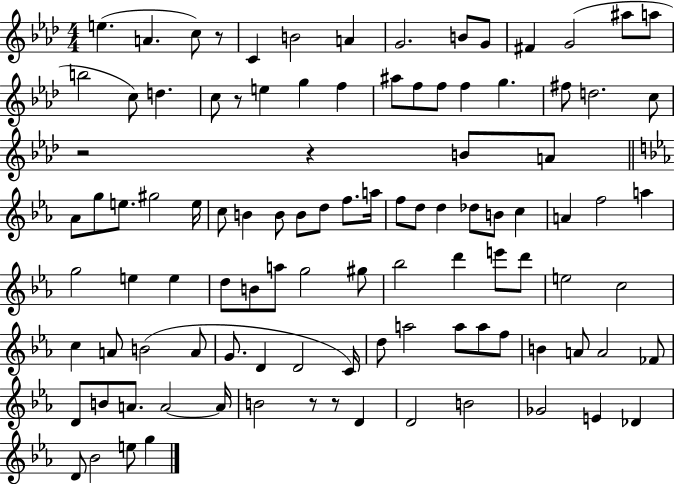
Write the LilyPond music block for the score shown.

{
  \clef treble
  \numericTimeSignature
  \time 4/4
  \key aes \major
  e''4.( a'4. c''8) r8 | c'4 b'2 a'4 | g'2. b'8 g'8 | fis'4 g'2( ais''8 a''8 | \break b''2 c''8) d''4. | c''8 r8 e''4 g''4 f''4 | ais''8 f''8 f''8 f''4 g''4. | fis''8 d''2. c''8 | \break r2 r4 b'8 a'8 | \bar "||" \break \key ees \major aes'8 g''8 e''8. gis''2 e''16 | c''8 b'4 b'8 b'8 d''8 f''8. a''16 | f''8 d''8 d''4 des''8 b'8 c''4 | a'4 f''2 a''4 | \break g''2 e''4 e''4 | d''8 b'8 a''8 g''2 gis''8 | bes''2 d'''4 e'''8 d'''8 | e''2 c''2 | \break c''4 a'8 b'2( a'8 | g'8. d'4 d'2 c'16) | d''8 a''2 a''8 a''8 f''8 | b'4 a'8 a'2 fes'8 | \break d'8 b'8 a'8. a'2~ a'16 | b'2 r8 r8 d'4 | d'2 b'2 | ges'2 e'4 des'4 | \break d'8 bes'2 e''8 g''4 | \bar "|."
}